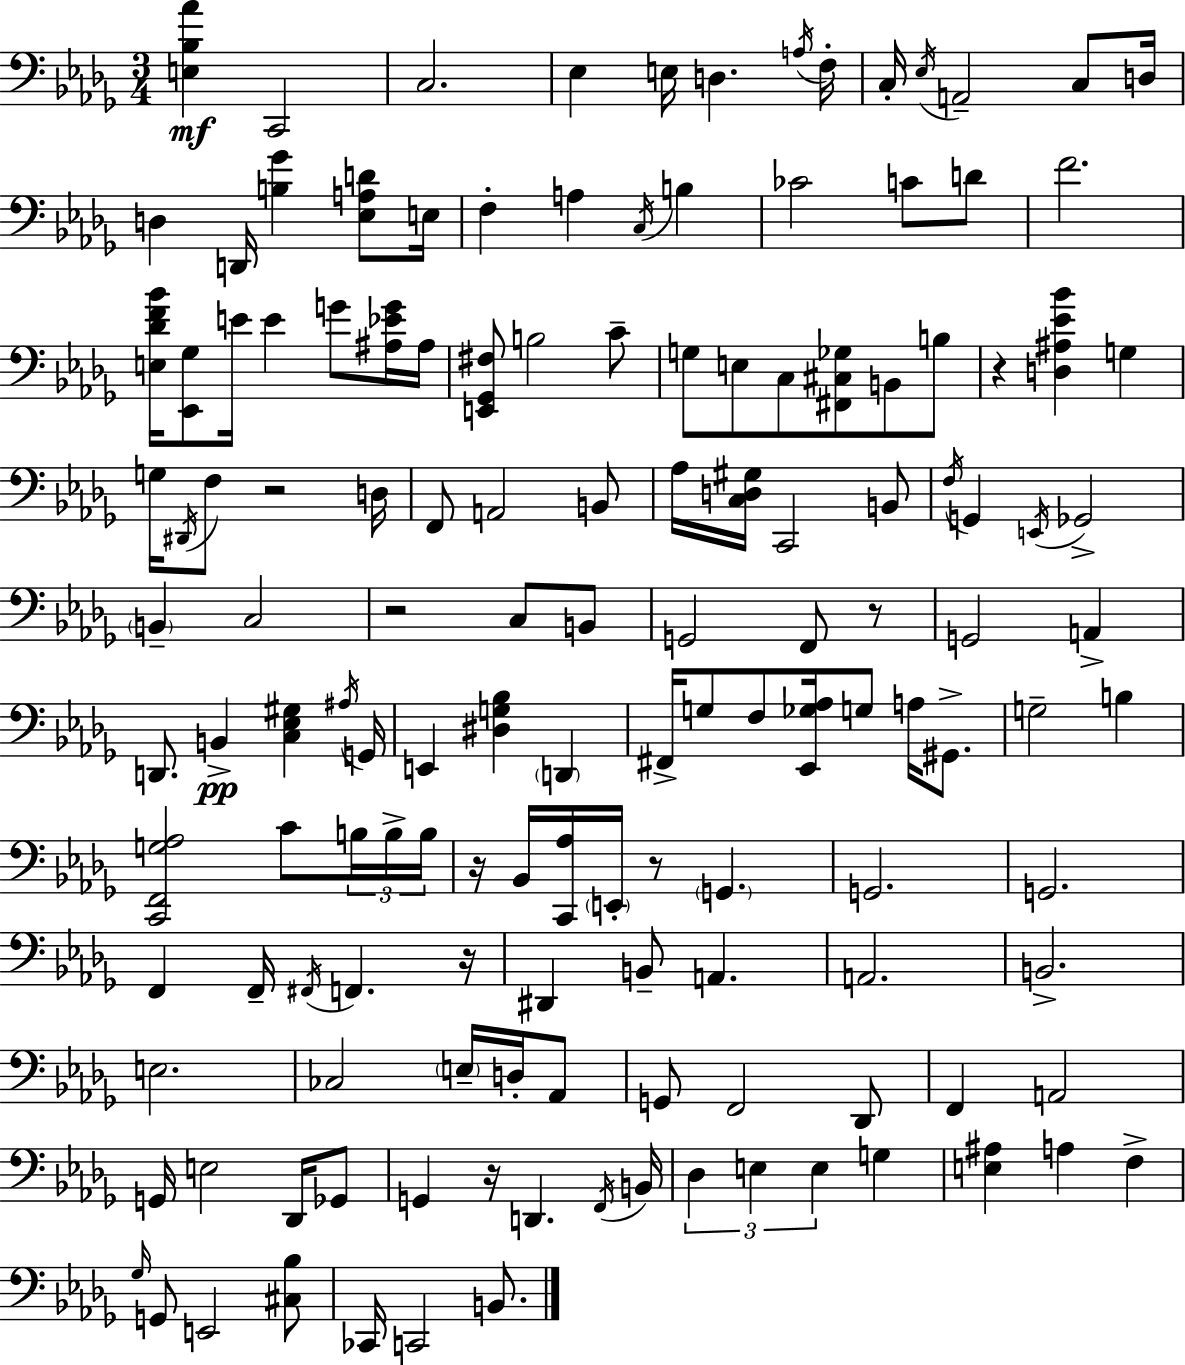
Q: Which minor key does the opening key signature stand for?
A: Bb minor